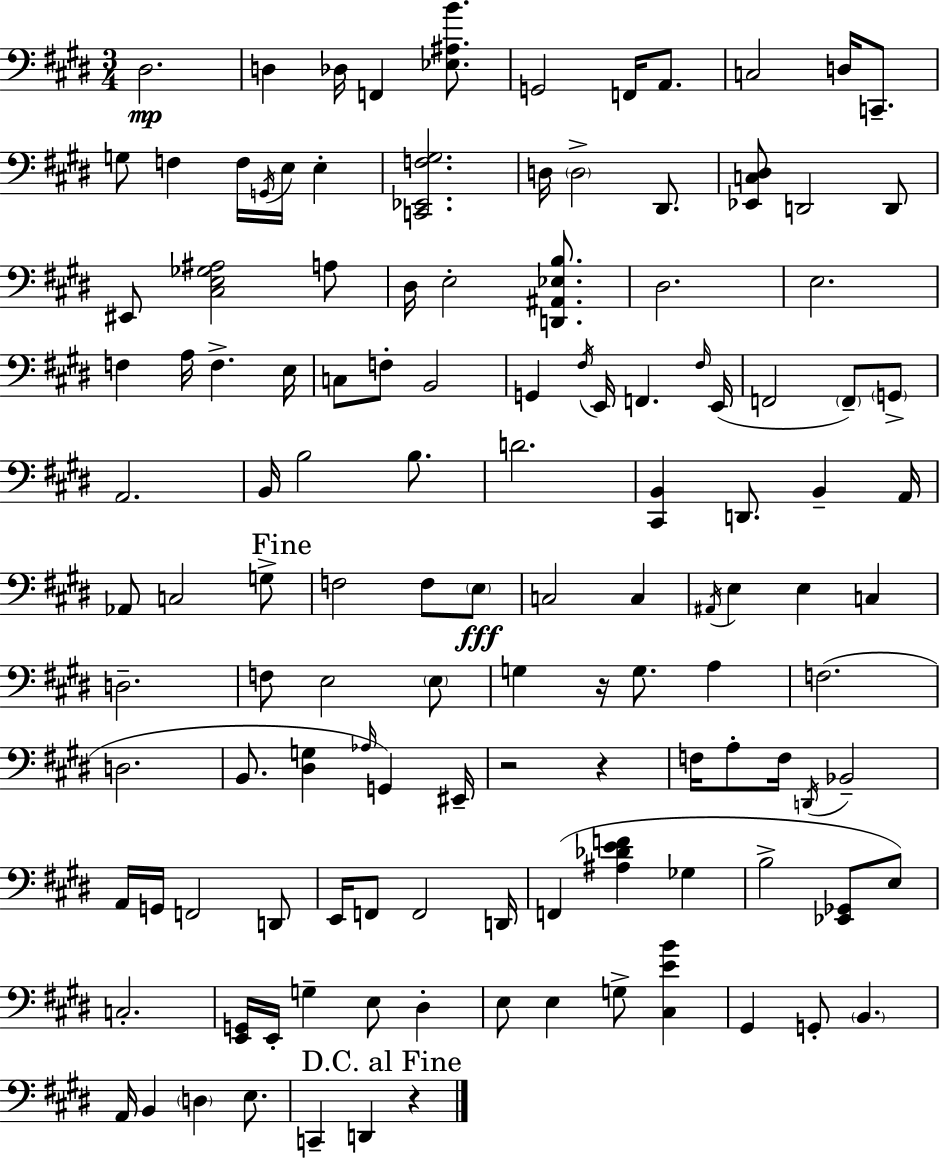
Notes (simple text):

D#3/h. D3/q Db3/s F2/q [Eb3,A#3,B4]/e. G2/h F2/s A2/e. C3/h D3/s C2/e. G3/e F3/q F3/s {G2/s} E3/s E3/q [C2,Eb2,F3,G#3]/h. D3/s D3/h D#2/e. [Eb2,C3,D#3]/e D2/h D2/e E#2/e [C#3,E3,Gb3,A#3]/h A3/e D#3/s E3/h [D2,A#2,Eb3,B3]/e. D#3/h. E3/h. F3/q A3/s F3/q. E3/s C3/e F3/e B2/h G2/q {F#3/s} E2/s F2/q. {F#3/s} E2/s F2/h F2/e G2/e A2/h. B2/s B3/h B3/e. D4/h. [C#2,B2]/q D2/e. B2/q A2/s Ab2/e C3/h G3/e F3/h F3/e E3/e C3/h C3/q {A#2/s} E3/q E3/q C3/q D3/h. F3/e E3/h E3/e G3/q R/s G3/e. A3/q F3/h. D3/h. B2/e. [D#3,G3]/q {Ab3/s} G2/q E#2/s R/h R/q F3/s A3/e F3/s {D2/s} Bb2/h A2/s G2/s F2/h D2/e E2/s F2/e F2/h D2/s F2/q [A#3,Db4,E4,F4]/q Gb3/q B3/h [Eb2,Gb2]/e E3/e C3/h. [E2,G2]/s E2/s G3/q E3/e D#3/q E3/e E3/q G3/e [C#3,E4,B4]/q G#2/q G2/e B2/q. A2/s B2/q D3/q E3/e. C2/q D2/q R/q